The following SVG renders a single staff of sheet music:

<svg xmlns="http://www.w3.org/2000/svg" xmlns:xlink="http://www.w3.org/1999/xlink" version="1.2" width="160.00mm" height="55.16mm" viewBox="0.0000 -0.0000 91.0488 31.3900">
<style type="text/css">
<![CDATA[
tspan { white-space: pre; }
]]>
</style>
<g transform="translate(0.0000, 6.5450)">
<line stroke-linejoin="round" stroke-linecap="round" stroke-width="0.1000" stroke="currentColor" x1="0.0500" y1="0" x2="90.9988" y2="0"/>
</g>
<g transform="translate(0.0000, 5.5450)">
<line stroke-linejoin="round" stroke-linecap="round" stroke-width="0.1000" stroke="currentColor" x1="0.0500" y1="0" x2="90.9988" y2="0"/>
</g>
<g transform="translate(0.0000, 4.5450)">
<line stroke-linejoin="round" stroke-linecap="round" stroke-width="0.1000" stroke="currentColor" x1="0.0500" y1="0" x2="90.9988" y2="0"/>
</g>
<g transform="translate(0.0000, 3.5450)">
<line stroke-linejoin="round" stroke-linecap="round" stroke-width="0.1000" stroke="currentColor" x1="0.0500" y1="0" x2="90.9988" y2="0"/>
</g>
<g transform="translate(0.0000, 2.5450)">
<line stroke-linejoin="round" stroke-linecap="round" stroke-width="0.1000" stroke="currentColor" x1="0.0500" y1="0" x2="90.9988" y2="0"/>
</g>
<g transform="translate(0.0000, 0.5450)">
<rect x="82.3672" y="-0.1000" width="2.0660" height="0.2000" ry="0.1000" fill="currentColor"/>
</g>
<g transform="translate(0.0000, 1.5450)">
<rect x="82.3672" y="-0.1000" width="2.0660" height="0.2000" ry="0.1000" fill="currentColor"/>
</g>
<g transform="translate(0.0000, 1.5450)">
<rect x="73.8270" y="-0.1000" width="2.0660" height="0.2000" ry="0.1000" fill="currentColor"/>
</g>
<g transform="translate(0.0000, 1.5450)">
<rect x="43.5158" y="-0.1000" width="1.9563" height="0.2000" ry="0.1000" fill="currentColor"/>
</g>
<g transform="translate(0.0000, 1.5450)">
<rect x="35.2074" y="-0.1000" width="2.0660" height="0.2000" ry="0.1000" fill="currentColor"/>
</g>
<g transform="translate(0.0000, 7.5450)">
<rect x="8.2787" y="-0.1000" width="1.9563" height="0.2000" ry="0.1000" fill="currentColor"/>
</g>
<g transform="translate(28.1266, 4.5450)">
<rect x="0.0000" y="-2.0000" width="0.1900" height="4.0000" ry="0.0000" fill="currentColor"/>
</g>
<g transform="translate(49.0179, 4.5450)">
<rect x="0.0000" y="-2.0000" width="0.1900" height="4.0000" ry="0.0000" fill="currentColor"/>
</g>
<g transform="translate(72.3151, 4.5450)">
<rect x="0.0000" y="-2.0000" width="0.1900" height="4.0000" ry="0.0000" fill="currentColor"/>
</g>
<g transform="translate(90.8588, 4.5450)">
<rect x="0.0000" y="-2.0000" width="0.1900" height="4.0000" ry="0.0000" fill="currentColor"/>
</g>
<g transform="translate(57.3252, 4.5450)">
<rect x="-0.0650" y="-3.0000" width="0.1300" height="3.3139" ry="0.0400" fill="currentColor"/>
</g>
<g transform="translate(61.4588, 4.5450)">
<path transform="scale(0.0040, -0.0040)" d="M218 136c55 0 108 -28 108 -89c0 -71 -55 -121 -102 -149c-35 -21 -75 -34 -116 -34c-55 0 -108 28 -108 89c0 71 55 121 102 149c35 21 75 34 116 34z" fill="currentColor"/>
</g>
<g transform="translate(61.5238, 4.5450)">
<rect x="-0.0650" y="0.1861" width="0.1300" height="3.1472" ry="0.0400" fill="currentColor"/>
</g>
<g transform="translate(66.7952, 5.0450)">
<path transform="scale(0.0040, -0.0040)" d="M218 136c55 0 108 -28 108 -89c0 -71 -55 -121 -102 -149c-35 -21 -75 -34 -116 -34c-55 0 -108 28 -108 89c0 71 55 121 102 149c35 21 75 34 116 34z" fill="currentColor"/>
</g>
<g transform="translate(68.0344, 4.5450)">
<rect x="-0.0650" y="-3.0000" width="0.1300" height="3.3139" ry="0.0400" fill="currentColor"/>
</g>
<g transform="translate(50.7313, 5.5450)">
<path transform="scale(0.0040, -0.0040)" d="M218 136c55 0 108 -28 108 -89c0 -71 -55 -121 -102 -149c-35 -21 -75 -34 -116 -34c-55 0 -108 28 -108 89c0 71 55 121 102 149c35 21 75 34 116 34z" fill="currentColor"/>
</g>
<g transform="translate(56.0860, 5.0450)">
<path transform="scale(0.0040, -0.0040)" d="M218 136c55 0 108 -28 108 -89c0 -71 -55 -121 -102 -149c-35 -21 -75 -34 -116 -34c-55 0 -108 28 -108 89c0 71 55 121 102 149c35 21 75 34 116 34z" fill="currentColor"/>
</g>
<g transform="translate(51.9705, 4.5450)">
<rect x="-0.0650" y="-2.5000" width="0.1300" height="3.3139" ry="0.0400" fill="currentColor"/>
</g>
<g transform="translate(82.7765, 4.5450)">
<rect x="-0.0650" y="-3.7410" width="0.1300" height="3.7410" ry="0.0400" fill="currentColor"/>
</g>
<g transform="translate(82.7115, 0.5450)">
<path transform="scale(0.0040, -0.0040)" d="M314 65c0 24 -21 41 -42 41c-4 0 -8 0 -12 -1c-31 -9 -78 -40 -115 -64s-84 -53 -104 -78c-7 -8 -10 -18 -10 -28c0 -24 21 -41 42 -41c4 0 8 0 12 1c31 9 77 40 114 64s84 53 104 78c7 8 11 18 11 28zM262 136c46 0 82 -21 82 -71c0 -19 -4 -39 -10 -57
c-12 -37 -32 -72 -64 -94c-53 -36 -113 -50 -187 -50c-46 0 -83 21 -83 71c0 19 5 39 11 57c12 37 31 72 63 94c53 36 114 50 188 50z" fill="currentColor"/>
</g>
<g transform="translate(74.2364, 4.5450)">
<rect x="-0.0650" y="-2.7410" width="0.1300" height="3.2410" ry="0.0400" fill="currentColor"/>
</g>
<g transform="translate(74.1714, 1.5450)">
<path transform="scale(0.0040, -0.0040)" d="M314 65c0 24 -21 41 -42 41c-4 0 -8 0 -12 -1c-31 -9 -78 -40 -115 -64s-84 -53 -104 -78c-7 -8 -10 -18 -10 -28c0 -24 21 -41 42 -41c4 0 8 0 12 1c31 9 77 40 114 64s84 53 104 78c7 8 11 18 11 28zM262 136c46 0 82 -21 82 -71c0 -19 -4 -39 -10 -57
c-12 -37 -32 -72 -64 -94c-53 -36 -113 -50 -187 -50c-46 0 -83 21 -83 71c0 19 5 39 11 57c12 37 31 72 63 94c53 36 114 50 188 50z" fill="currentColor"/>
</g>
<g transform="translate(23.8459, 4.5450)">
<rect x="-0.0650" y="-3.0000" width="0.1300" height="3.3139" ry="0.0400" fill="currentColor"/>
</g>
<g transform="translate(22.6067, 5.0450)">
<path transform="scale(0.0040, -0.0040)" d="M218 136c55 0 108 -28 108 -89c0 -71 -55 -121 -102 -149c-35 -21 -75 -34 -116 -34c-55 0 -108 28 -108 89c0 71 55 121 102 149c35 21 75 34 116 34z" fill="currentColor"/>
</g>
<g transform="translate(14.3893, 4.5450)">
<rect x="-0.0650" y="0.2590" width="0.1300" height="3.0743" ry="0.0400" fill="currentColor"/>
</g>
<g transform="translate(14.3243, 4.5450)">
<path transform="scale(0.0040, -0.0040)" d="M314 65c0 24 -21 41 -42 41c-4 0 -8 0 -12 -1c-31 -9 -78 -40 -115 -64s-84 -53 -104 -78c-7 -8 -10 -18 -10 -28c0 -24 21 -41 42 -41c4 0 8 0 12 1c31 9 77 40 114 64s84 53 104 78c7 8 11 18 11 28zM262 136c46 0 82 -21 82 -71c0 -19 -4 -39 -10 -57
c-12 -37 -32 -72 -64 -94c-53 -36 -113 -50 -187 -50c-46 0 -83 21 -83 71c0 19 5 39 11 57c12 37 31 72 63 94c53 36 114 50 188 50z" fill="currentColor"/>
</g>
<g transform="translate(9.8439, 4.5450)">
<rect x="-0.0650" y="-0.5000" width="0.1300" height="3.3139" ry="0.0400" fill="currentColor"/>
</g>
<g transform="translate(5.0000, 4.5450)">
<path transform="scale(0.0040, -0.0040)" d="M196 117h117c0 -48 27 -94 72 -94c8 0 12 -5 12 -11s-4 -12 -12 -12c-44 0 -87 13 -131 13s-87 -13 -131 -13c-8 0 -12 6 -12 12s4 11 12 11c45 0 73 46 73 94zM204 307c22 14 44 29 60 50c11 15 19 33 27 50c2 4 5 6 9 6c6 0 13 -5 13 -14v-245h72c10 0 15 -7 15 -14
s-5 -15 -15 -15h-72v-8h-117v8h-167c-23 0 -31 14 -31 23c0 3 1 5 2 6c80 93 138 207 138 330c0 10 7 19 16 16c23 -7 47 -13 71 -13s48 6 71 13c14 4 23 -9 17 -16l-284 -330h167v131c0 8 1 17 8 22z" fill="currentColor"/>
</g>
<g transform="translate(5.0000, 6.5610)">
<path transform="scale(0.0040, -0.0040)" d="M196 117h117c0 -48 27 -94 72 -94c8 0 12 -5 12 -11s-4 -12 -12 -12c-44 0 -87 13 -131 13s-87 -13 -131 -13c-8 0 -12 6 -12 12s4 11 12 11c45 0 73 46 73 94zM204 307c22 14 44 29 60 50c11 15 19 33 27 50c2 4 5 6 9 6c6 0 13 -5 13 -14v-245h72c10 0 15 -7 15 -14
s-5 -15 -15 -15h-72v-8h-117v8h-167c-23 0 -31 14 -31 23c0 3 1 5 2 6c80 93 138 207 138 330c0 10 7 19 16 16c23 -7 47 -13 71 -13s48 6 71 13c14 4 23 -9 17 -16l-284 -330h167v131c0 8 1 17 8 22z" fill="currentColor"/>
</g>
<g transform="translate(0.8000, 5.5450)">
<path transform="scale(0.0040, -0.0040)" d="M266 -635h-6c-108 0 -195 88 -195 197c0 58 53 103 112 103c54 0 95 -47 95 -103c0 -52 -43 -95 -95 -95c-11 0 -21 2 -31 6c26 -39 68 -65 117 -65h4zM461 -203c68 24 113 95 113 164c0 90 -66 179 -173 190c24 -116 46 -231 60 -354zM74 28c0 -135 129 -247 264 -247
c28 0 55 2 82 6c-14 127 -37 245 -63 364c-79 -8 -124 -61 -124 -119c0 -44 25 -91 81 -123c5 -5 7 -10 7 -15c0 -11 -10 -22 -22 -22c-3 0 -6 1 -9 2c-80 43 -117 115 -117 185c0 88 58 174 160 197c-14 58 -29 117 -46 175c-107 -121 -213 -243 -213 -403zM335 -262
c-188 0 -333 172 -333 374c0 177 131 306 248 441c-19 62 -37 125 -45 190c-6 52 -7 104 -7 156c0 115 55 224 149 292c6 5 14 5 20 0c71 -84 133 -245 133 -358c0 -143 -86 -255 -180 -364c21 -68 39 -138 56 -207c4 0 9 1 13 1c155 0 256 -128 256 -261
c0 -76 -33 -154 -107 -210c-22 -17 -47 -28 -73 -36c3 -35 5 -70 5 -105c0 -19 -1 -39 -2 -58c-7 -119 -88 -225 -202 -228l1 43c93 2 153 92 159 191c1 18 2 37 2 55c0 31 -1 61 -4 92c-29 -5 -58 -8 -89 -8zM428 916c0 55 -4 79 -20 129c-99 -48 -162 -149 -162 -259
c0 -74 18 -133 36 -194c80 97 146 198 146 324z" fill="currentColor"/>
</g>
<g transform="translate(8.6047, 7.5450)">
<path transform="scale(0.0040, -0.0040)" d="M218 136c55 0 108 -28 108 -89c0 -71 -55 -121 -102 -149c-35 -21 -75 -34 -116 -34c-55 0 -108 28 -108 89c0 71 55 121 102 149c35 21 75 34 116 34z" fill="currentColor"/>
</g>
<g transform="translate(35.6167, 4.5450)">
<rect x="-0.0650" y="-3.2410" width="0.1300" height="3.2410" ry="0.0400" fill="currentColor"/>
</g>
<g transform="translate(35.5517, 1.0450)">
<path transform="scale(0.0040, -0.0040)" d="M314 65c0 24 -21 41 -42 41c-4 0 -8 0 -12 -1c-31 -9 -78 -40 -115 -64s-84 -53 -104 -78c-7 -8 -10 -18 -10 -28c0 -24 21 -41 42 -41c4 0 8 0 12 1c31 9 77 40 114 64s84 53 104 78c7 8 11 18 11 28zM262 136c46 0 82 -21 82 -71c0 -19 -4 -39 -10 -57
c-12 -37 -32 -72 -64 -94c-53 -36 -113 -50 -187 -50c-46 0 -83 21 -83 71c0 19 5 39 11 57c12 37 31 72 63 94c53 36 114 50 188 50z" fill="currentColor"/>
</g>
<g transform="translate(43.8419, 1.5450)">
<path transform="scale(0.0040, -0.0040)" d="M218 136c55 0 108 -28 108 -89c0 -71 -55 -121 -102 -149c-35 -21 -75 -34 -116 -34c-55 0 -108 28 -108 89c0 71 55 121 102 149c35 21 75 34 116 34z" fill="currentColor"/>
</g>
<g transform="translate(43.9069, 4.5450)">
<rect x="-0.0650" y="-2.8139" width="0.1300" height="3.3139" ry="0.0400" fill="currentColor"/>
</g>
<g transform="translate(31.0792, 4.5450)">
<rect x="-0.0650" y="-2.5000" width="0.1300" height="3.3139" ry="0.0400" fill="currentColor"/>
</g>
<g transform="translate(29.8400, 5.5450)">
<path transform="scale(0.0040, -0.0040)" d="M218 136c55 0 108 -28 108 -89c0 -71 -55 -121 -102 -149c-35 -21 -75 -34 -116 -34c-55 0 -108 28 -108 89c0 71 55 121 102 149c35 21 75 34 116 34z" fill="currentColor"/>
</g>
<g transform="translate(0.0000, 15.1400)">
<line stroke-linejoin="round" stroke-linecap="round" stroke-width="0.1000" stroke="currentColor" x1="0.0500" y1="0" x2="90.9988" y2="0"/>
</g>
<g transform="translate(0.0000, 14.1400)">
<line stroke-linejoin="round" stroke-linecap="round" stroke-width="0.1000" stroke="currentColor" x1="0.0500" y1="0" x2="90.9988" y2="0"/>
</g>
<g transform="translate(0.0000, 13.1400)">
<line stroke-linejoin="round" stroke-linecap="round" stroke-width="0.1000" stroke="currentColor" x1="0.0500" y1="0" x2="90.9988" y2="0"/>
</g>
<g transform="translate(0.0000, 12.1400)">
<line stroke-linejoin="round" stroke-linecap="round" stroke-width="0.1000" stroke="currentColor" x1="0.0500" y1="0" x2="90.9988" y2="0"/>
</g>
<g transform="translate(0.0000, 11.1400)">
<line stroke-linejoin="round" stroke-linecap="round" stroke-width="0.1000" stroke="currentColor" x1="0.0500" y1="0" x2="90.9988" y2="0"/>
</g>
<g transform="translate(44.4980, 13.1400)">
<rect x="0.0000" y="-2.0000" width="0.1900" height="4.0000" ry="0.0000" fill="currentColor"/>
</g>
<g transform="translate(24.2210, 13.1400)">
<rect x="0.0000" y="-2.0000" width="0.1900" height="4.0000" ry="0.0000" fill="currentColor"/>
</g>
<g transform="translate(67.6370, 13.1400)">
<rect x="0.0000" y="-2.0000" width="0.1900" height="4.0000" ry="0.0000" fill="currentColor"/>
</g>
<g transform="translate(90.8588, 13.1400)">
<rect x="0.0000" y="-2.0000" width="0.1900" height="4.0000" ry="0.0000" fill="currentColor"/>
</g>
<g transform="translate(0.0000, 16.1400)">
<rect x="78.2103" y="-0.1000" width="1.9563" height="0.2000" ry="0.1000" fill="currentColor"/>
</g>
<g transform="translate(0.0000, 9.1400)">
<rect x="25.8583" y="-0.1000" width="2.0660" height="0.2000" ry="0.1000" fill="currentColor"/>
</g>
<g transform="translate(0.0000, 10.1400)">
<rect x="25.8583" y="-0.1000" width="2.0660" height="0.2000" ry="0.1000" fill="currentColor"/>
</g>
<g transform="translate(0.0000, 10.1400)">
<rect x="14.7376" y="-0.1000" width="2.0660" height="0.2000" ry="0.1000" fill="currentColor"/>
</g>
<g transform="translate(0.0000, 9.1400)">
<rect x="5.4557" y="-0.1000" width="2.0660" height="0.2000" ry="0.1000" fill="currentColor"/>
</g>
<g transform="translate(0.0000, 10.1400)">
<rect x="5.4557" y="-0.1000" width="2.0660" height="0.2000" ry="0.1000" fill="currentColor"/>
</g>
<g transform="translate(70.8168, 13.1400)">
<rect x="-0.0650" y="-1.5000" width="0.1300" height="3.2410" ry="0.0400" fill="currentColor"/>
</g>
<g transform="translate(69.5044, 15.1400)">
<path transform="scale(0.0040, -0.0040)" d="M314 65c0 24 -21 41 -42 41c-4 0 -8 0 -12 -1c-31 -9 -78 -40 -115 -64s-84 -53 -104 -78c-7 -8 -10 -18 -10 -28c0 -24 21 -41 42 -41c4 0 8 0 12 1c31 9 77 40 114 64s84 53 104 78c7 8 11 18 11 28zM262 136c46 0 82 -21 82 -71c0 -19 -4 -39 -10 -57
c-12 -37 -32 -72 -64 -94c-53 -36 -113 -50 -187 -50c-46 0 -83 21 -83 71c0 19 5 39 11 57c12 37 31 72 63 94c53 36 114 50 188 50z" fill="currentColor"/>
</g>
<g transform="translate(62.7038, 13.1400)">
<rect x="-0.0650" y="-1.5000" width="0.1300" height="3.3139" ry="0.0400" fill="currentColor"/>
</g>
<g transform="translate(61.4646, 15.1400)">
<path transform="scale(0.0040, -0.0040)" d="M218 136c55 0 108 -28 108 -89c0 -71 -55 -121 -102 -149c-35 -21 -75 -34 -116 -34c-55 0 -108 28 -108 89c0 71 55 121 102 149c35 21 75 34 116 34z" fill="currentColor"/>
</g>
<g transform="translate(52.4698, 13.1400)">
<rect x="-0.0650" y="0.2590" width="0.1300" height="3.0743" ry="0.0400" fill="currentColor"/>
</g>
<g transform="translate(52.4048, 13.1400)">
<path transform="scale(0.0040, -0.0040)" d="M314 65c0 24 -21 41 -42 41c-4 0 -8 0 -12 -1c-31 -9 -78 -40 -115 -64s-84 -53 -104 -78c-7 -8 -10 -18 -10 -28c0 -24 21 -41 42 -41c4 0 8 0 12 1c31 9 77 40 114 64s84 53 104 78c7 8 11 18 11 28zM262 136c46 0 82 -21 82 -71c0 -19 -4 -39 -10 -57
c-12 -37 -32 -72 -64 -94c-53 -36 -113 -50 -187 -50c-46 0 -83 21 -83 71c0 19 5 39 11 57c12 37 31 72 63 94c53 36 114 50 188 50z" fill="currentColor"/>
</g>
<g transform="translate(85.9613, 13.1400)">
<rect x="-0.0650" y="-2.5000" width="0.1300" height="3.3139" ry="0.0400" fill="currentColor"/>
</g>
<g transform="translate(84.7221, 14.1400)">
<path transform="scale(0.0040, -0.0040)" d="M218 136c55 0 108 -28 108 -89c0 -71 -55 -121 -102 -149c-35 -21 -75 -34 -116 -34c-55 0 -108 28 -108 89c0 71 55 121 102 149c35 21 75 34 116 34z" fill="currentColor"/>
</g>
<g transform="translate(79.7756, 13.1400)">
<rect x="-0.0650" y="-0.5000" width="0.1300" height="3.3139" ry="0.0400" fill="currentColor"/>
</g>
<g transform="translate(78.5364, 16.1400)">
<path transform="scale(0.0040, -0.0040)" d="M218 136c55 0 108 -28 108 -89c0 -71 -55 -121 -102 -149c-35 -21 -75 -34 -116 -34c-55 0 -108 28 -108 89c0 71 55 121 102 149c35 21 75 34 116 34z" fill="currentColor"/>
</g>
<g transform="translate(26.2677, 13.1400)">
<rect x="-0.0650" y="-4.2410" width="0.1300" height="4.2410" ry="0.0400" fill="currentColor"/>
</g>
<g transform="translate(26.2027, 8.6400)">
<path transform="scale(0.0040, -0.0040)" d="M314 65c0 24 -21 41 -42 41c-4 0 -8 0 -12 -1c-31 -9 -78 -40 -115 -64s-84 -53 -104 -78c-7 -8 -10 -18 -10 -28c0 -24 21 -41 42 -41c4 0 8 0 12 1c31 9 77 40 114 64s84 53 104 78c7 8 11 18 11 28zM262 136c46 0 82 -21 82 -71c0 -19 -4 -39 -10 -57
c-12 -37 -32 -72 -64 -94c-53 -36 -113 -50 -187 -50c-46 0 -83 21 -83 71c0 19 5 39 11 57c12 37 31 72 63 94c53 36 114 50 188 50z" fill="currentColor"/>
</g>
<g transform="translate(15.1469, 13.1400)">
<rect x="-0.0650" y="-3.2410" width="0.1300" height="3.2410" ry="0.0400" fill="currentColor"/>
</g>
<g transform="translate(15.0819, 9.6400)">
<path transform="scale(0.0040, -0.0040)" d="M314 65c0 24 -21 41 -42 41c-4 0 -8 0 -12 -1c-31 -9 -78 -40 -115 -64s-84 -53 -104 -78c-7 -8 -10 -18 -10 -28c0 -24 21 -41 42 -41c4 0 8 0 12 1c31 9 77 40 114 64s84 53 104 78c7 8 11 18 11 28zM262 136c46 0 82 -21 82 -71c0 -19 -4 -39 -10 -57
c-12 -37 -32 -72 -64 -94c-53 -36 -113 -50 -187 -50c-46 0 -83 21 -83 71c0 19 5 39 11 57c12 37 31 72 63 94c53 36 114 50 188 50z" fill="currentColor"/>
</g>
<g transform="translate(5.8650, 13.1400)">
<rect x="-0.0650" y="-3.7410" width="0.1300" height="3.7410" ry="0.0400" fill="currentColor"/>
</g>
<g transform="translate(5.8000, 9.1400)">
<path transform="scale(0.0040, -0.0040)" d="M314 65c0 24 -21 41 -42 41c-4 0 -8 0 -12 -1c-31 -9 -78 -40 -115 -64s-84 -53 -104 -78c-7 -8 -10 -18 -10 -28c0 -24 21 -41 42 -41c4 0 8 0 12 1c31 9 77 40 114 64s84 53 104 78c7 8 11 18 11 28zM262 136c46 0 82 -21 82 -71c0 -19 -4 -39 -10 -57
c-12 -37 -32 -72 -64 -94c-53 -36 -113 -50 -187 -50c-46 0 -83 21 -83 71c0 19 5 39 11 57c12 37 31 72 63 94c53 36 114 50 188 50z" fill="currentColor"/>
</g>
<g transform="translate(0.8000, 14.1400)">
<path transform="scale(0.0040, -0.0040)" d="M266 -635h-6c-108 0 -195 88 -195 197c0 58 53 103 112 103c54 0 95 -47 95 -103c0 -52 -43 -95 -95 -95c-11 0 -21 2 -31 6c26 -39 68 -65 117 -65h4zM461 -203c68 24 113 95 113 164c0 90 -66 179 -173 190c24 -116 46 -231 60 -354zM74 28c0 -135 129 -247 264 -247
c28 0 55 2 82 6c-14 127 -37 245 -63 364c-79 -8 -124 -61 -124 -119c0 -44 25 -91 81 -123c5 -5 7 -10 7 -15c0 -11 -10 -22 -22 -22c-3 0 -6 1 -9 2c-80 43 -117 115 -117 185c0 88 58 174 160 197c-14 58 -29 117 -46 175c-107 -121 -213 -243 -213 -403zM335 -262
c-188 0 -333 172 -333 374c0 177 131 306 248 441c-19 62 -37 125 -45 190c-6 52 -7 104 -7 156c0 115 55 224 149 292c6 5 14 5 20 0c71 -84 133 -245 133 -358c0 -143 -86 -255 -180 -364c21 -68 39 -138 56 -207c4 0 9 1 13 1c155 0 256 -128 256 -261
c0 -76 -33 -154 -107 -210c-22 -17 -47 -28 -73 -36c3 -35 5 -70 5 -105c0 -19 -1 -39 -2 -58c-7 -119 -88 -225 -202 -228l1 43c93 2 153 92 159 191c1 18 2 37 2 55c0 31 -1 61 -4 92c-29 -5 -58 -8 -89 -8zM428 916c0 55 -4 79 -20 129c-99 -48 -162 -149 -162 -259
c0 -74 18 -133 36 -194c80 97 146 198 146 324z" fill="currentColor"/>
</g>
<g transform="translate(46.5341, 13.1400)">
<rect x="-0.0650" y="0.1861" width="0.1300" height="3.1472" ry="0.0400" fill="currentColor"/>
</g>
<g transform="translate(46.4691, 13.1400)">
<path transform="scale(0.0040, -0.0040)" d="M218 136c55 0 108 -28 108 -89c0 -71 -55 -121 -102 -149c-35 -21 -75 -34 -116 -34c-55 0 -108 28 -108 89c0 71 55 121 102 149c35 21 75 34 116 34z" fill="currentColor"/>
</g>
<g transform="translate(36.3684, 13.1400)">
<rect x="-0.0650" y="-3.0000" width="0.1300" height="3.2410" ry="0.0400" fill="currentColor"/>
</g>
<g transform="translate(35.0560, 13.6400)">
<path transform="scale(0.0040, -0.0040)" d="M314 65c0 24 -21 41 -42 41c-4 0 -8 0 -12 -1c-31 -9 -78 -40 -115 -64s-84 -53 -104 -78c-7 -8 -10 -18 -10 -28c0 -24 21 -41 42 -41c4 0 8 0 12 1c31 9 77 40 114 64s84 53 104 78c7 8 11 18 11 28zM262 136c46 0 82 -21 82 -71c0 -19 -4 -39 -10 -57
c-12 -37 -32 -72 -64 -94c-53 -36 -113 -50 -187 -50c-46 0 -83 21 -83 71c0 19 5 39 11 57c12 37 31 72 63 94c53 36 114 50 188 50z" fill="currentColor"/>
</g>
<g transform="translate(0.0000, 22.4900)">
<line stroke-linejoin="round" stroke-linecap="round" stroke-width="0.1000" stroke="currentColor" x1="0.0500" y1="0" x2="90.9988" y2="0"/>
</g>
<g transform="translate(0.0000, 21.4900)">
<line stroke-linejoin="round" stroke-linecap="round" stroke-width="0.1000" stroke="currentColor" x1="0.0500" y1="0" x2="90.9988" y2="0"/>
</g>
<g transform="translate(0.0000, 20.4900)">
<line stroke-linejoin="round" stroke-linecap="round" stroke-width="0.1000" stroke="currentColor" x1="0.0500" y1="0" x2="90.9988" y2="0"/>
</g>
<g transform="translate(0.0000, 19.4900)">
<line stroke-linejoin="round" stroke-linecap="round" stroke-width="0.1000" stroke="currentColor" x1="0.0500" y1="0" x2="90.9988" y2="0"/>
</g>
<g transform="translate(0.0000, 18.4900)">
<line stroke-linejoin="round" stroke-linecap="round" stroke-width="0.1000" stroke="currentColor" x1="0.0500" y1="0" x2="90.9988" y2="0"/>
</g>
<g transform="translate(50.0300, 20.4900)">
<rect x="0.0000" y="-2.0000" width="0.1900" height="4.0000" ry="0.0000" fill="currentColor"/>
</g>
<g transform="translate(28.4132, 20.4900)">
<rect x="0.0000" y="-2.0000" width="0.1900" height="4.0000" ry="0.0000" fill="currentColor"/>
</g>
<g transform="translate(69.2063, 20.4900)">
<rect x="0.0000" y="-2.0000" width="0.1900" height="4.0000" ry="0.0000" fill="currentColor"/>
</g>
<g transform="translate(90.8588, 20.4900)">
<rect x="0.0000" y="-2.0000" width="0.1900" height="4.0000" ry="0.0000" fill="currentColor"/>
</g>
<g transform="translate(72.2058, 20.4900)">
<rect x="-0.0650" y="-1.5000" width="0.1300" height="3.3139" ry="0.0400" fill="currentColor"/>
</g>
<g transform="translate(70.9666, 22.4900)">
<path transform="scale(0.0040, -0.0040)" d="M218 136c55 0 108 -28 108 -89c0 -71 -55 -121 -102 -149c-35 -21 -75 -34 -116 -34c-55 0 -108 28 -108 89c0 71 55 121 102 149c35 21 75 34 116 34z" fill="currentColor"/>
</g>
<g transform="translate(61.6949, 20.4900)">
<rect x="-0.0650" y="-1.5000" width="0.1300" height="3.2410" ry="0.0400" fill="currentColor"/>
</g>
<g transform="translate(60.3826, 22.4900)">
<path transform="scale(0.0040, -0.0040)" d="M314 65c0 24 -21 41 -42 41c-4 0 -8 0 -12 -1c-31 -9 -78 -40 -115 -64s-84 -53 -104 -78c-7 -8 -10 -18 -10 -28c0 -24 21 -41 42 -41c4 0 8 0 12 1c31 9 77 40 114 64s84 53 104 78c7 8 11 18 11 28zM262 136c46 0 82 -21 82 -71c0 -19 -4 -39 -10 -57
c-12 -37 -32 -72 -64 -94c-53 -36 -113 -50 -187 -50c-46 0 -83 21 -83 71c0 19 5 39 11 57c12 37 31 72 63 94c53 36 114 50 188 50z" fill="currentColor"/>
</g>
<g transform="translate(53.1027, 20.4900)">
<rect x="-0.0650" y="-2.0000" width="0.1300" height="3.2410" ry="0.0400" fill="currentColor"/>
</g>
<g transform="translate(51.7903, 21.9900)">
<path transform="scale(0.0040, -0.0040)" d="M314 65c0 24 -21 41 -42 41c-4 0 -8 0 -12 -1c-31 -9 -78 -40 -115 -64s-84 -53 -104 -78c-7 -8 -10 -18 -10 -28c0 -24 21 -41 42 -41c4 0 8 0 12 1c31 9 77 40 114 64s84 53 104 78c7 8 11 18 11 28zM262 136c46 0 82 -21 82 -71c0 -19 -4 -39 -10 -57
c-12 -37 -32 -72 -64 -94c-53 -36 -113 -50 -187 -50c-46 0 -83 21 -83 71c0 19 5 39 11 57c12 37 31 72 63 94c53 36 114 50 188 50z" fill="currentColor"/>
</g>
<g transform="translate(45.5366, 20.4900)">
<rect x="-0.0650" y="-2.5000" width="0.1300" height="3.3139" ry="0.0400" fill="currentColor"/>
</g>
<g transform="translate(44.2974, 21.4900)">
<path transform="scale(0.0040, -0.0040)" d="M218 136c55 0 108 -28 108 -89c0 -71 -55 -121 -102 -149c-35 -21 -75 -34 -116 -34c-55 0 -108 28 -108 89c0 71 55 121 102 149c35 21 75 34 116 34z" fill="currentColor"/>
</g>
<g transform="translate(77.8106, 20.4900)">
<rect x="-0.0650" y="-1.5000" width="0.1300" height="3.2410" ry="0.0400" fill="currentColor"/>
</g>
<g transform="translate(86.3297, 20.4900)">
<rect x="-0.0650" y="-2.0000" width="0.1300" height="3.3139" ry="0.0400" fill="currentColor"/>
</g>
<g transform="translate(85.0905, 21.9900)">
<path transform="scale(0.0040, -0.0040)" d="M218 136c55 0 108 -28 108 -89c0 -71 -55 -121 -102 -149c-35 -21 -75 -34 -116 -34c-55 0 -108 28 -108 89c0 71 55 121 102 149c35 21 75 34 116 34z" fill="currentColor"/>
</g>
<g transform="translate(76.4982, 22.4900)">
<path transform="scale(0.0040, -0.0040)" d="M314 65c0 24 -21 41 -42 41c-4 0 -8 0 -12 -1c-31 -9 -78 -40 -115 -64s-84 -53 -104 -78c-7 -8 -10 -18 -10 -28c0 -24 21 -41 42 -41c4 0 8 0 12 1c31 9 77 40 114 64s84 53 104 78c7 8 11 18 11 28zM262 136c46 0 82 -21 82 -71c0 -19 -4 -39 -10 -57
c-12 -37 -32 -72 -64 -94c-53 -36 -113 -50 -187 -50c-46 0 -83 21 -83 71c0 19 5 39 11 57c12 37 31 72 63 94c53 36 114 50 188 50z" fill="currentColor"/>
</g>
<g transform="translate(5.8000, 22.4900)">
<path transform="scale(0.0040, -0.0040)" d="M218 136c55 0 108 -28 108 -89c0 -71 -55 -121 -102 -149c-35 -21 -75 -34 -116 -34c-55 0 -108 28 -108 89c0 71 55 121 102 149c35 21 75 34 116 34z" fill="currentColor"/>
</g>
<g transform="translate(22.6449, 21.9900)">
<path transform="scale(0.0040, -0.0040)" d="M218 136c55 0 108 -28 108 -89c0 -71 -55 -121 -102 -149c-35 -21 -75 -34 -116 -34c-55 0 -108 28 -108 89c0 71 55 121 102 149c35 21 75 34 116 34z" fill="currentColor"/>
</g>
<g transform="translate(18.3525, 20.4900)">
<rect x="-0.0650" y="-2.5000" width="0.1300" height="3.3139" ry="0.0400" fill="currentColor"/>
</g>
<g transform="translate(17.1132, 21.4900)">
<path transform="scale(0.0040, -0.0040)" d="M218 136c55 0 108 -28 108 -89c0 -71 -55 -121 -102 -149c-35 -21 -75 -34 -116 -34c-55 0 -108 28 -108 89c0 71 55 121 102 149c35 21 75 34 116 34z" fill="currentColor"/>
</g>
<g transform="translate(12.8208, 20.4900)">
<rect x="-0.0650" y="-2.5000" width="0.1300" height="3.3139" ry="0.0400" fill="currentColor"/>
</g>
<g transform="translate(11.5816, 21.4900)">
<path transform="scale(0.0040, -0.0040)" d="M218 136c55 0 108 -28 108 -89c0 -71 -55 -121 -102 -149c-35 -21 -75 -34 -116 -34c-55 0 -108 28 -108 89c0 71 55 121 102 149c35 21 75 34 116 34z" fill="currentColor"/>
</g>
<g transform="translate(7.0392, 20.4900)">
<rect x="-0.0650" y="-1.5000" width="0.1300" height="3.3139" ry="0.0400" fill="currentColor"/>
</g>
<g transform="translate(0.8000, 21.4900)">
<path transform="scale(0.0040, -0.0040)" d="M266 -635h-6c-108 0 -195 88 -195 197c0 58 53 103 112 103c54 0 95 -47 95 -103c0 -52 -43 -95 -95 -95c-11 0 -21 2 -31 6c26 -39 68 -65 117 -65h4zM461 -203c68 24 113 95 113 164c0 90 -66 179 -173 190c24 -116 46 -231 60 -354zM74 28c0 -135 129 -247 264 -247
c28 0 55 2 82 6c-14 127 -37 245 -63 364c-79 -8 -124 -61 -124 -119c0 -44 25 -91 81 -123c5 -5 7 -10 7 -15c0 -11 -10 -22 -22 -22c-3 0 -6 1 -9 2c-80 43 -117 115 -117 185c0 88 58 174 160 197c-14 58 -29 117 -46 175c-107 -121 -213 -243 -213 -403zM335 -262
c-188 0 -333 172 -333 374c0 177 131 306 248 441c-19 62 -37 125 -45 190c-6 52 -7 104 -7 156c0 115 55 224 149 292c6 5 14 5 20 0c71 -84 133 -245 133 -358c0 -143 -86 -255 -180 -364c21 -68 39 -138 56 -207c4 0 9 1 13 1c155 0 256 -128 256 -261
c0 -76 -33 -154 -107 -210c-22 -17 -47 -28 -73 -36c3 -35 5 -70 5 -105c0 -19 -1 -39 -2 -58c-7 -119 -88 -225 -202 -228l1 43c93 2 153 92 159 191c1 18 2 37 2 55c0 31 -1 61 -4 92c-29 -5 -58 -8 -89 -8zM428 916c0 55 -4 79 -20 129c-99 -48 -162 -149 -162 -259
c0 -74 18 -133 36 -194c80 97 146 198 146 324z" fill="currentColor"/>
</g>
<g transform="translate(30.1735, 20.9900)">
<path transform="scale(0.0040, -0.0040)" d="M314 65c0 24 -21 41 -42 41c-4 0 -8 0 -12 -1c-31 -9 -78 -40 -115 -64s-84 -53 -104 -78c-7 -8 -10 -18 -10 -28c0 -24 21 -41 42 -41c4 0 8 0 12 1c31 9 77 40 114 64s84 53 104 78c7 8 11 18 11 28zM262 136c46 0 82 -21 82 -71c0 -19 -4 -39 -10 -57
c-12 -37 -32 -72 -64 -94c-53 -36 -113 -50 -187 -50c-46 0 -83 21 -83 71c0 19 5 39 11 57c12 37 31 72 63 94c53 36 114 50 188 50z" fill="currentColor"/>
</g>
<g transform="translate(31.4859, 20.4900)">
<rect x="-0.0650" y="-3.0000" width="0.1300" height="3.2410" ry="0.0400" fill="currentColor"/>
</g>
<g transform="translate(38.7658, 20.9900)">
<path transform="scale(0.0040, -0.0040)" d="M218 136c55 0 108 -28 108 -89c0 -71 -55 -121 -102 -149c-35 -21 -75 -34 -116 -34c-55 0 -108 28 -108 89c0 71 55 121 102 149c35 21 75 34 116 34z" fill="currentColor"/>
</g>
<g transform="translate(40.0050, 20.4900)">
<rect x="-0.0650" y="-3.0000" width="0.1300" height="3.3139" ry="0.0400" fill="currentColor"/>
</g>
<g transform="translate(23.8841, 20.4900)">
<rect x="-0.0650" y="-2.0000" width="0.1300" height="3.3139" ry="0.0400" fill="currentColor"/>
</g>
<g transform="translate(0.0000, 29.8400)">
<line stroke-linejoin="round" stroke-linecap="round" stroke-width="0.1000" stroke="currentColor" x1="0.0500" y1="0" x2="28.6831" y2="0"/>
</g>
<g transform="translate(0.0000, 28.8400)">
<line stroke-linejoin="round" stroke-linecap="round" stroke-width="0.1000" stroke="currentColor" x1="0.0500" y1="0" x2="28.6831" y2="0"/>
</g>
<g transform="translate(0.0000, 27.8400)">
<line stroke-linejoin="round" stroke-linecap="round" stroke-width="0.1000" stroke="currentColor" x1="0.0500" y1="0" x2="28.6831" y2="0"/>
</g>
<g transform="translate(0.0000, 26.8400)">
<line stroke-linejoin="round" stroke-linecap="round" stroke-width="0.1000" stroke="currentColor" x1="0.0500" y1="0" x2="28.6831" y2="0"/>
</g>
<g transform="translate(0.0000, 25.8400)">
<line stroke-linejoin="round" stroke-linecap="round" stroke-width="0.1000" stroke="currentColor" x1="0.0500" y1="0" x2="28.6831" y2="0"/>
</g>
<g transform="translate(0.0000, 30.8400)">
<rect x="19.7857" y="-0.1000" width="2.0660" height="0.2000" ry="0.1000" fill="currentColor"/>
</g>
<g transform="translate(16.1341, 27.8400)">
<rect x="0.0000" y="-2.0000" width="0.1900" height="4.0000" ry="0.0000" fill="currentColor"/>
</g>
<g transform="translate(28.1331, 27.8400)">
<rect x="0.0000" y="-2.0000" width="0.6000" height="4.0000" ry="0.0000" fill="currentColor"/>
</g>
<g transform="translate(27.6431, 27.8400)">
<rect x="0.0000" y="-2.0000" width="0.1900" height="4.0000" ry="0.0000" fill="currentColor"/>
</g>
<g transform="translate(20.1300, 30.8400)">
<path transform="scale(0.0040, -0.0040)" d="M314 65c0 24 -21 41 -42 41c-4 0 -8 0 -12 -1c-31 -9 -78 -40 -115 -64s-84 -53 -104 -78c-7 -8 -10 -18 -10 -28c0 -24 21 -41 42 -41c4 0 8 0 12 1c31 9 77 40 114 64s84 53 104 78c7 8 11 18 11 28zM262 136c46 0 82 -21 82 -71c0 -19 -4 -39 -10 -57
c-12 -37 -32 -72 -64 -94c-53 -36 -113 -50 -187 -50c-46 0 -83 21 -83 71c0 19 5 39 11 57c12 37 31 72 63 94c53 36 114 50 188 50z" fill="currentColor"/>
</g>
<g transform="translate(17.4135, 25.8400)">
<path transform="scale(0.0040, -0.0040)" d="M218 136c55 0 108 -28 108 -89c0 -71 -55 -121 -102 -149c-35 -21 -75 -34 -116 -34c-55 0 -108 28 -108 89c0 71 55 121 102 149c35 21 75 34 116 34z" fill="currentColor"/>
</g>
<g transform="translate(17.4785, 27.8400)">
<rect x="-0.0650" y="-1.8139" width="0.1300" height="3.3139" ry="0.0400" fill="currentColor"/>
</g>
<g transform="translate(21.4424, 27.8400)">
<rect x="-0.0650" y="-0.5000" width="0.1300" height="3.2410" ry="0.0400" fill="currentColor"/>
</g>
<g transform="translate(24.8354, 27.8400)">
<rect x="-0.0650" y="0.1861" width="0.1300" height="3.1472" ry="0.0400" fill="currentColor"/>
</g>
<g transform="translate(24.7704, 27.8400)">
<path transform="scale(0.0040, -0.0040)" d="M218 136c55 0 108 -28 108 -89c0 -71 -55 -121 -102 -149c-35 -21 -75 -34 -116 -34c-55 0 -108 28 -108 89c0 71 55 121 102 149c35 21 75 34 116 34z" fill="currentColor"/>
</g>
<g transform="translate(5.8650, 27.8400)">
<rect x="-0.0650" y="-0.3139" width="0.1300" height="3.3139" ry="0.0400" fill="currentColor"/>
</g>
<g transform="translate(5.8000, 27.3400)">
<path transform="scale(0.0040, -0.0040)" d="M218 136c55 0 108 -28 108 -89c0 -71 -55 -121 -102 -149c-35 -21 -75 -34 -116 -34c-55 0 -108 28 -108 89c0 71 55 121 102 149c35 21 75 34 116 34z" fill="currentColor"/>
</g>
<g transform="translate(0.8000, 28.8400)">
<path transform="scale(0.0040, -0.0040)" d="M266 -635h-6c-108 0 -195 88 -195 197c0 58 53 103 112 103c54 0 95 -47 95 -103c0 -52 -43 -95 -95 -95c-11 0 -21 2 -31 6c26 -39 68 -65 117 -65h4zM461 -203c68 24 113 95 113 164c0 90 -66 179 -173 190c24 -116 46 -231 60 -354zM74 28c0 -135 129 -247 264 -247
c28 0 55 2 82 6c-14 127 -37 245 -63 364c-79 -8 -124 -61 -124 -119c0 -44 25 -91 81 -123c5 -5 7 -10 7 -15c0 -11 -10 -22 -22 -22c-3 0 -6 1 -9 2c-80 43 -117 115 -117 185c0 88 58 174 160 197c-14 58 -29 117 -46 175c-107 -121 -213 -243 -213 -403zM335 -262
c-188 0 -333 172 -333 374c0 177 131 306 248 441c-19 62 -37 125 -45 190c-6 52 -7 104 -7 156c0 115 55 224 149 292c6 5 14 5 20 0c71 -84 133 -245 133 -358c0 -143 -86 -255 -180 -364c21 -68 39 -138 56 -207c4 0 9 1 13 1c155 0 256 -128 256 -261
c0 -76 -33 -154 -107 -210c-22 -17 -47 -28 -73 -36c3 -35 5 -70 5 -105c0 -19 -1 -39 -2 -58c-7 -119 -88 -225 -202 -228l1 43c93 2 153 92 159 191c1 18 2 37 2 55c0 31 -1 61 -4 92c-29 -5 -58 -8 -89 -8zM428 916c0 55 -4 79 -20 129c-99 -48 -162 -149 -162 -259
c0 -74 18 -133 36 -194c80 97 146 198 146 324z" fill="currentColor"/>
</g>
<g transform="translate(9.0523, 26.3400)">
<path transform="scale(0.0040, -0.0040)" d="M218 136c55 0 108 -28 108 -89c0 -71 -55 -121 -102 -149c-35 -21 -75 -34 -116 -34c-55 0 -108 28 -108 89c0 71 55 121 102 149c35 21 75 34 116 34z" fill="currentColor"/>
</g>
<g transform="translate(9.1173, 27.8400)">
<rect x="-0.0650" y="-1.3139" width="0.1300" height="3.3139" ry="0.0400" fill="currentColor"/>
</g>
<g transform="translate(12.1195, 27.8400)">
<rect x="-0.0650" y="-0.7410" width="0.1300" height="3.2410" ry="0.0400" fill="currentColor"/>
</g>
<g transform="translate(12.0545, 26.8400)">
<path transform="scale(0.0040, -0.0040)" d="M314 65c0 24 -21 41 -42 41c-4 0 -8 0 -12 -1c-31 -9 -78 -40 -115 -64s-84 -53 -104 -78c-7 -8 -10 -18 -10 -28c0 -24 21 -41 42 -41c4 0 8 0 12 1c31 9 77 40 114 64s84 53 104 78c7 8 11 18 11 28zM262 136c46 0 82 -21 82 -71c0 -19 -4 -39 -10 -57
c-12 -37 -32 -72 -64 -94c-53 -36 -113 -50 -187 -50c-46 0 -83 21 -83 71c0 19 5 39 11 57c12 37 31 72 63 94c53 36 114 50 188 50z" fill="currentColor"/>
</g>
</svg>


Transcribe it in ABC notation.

X:1
T:
M:4/4
L:1/8
K:C
C2 B4 A2 | G2 b4 a2 | G2 A2 B2 A2 | a4 c'4 |
c'4 b4 | d'4 A4 | B2 B4 E2 | E4 C2 G2 |
E2 G2 G2 F2 | A4 A2 G2 | F4 E4 | E2 E4 F2 |
c2 e2 d4 | f2 C4 B2 |]